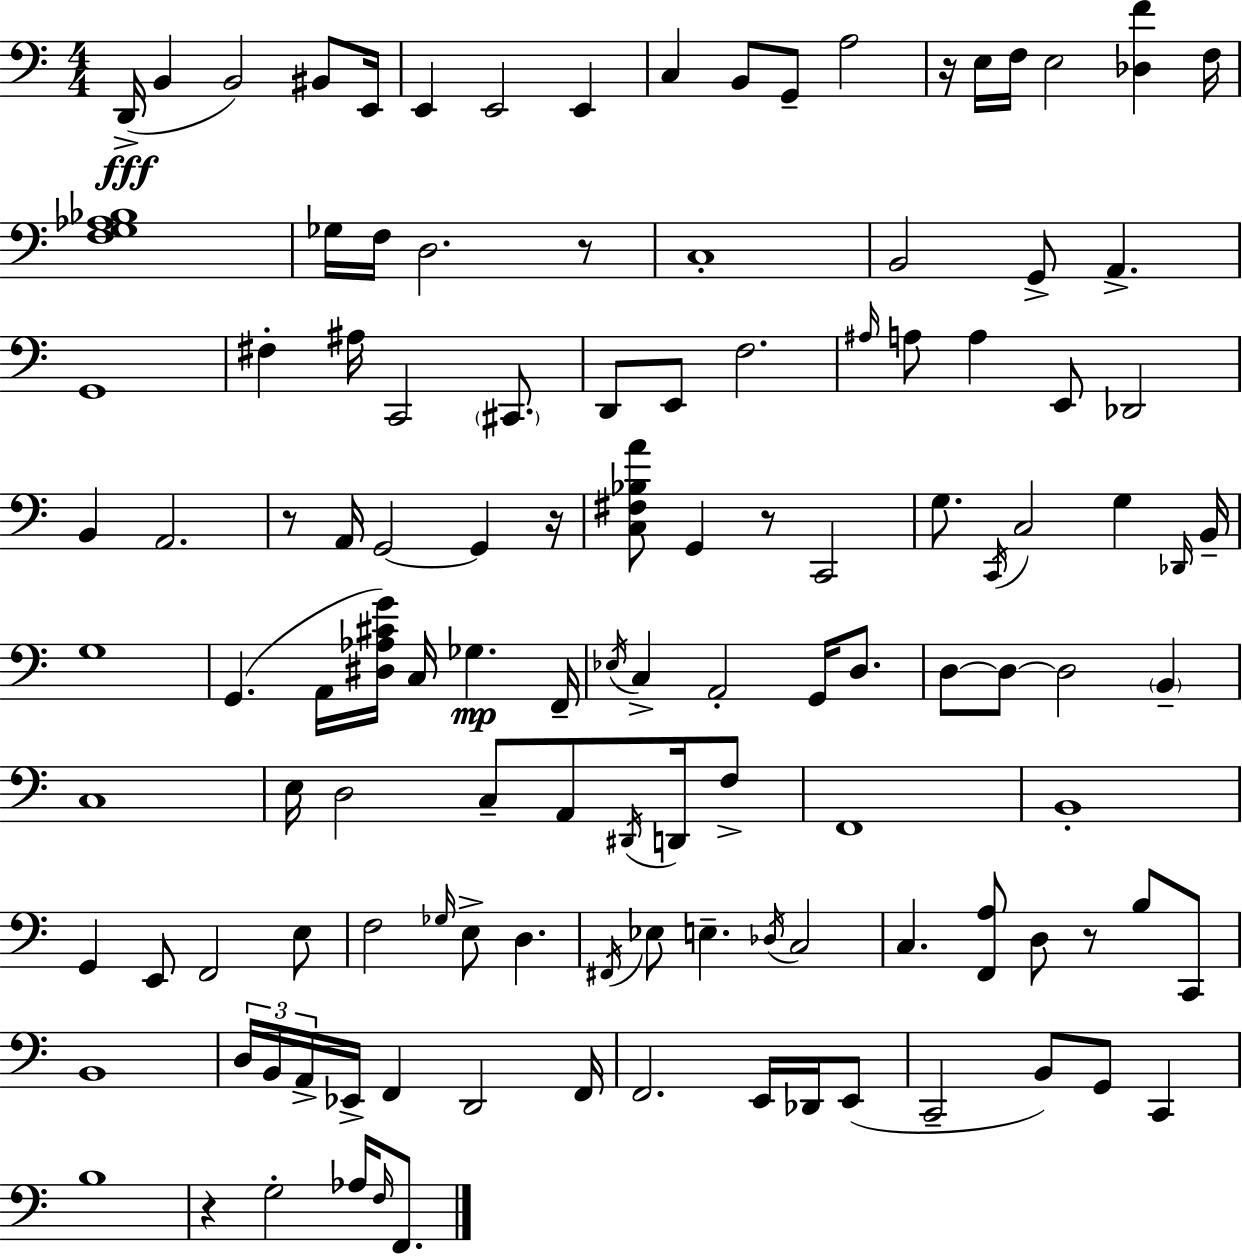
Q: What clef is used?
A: bass